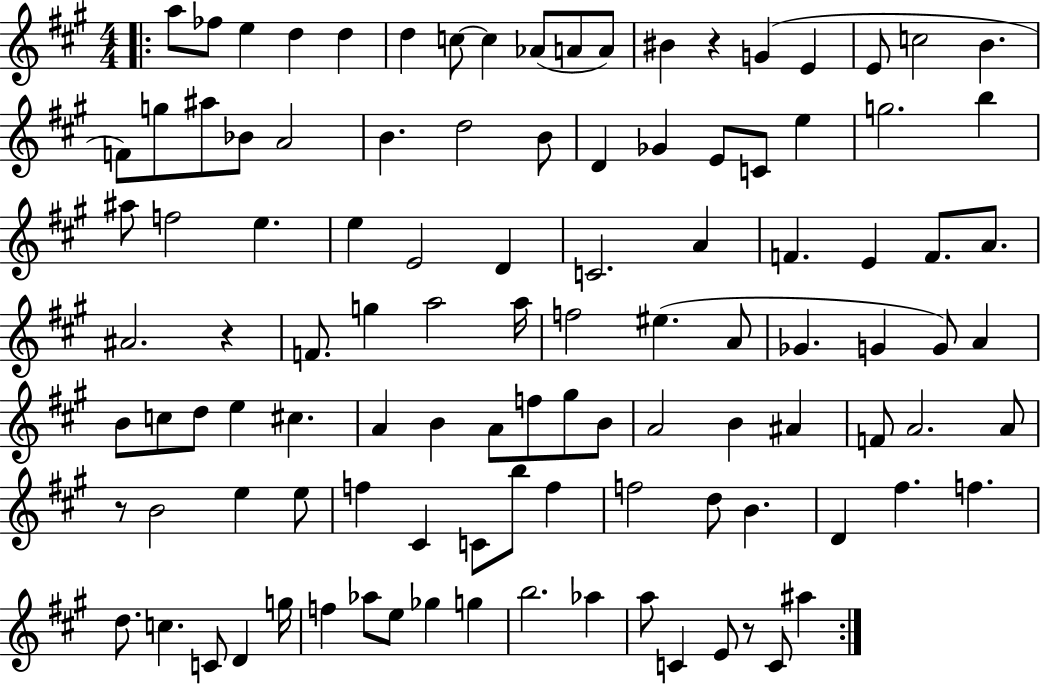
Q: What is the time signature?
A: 4/4